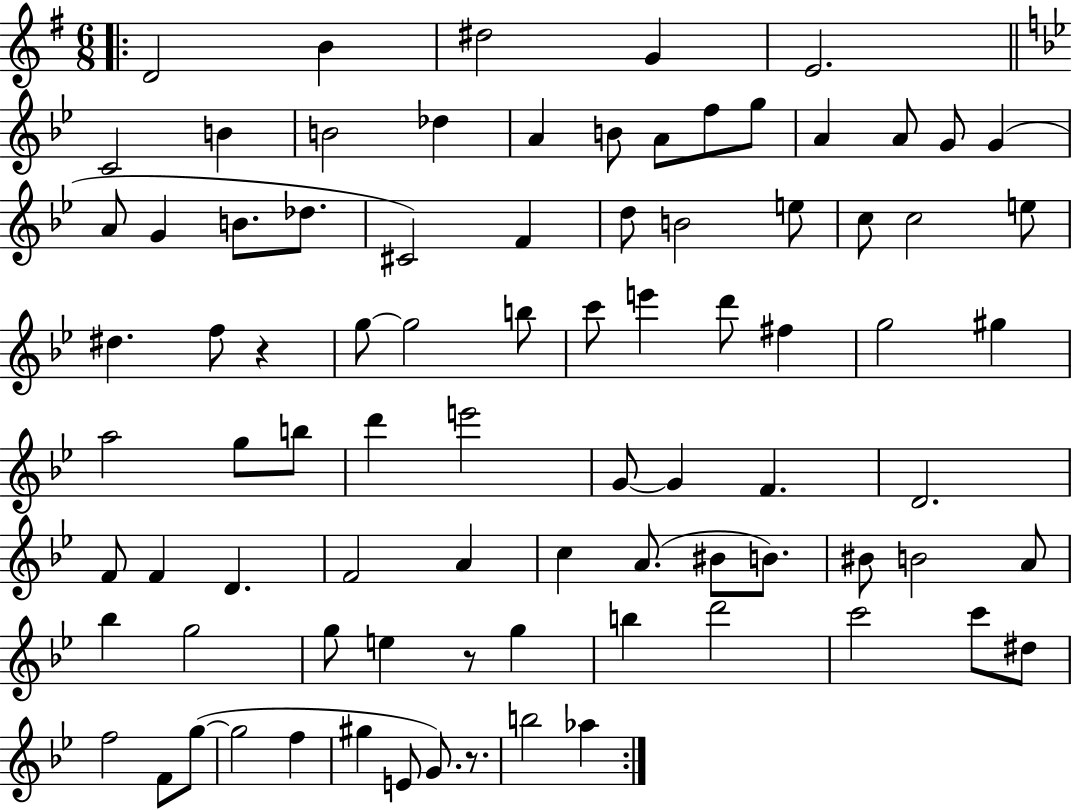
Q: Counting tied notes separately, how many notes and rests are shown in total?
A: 85